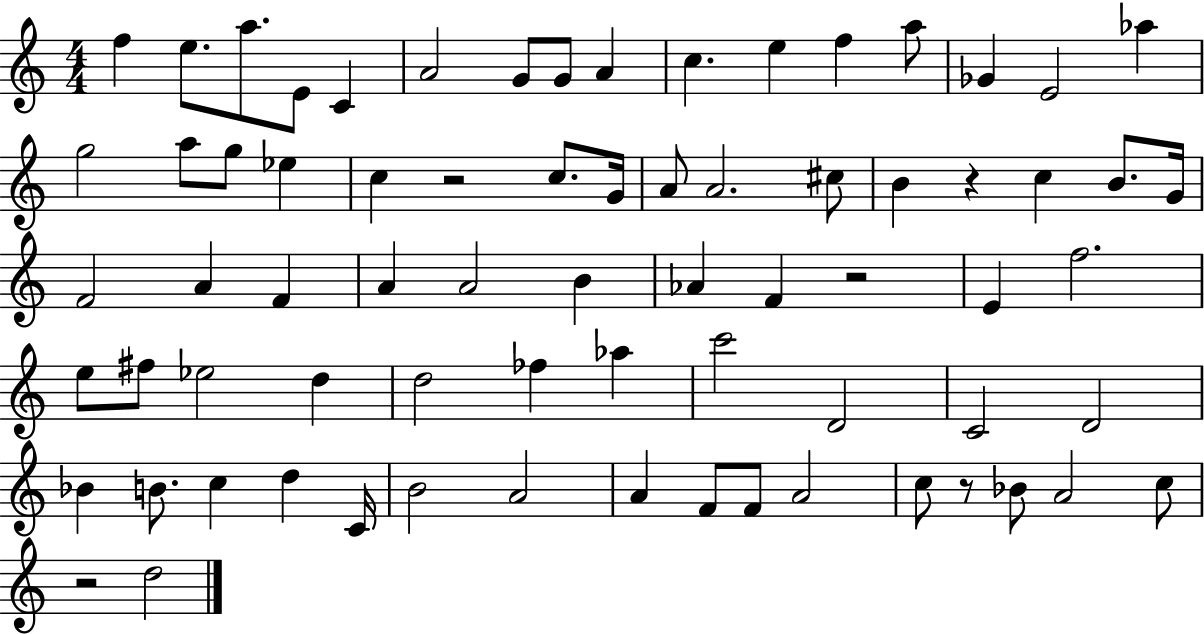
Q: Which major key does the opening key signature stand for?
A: C major